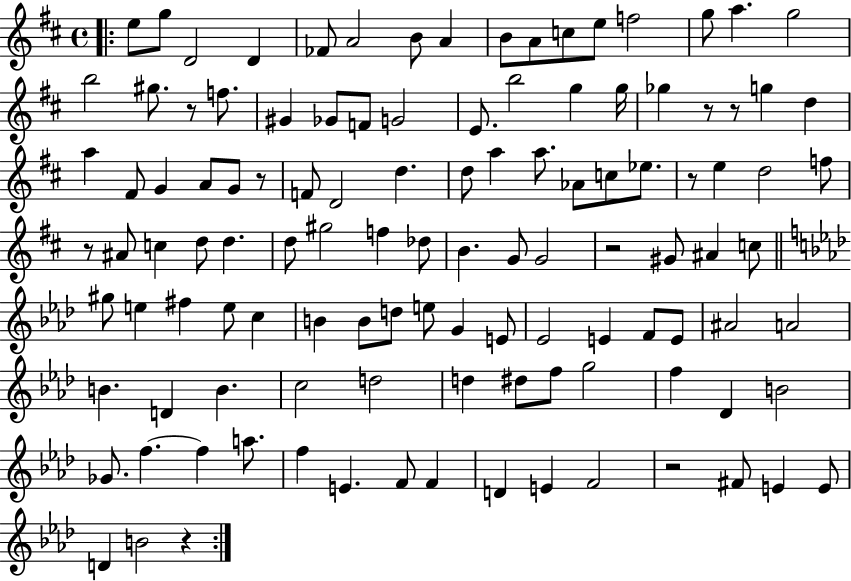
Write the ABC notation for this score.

X:1
T:
M:C
L:1/8
K:D
|: e g D4 D2 | _F A4 B A2 | B A =c e =f4 | g a3 g4 |
b4 ^g3/2 z =f3/2 | ^G2 _G =F =G4 | E3/2 b4 g2 g/2 | _g2 z z =g2 d2 |
a2 F G2 A G z | =F D4 d3 | d a2 a3/2 _A =c _e3/2 | z e2 d4 =f |
z ^A =c2 d d3 | d ^g4 =f2 _d | B3 G G4 | z4 ^G ^A2 =c ||
K:Fm
^g =e2 ^f2 =e c2 | =B2 =B =d =e G2 =E | E4 =E2 F =E | ^A4 =A4 |
=B3 =D2 =B3 | c4 =d4 | =d2 ^d f g4 | f2 D2 =B4 |
_G3/2 f3- f2 =a3/2 | f2 =E3 F F2 | =D2 =E2 F4 | z4 ^F =E2 =E |
=D2 =B4 z2 :|